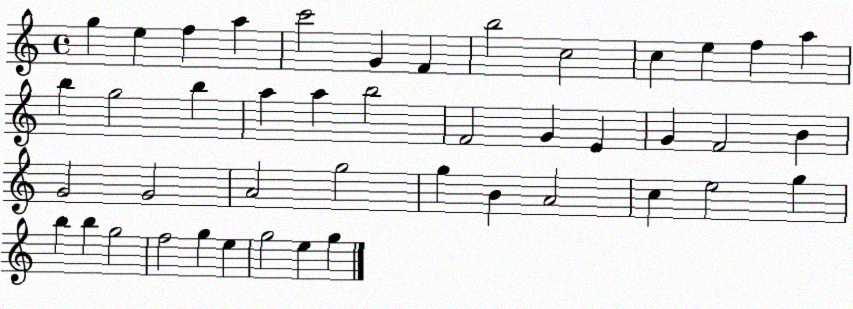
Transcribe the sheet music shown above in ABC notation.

X:1
T:
M:C
L:1/8
K:C
g2 e2 f2 a2 | c'4 G2 F2 | b4 c4 | c2 e2 f2 a2 |
b2 g4 b2 | a2 a2 b4 | F4 G2 E2 | G2 F4 B2 |
G4 G4 | A4 g4 | g2 B2 A4 | c2 e4 g2 |
b2 b2 g4 | f4 g2 e2 | g4 e2 g2 |]